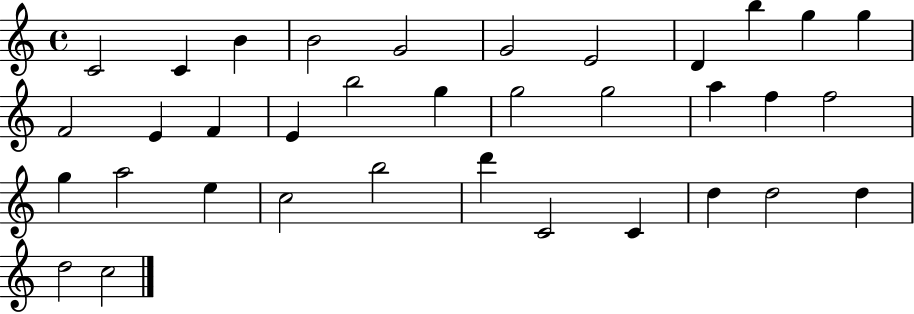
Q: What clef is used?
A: treble